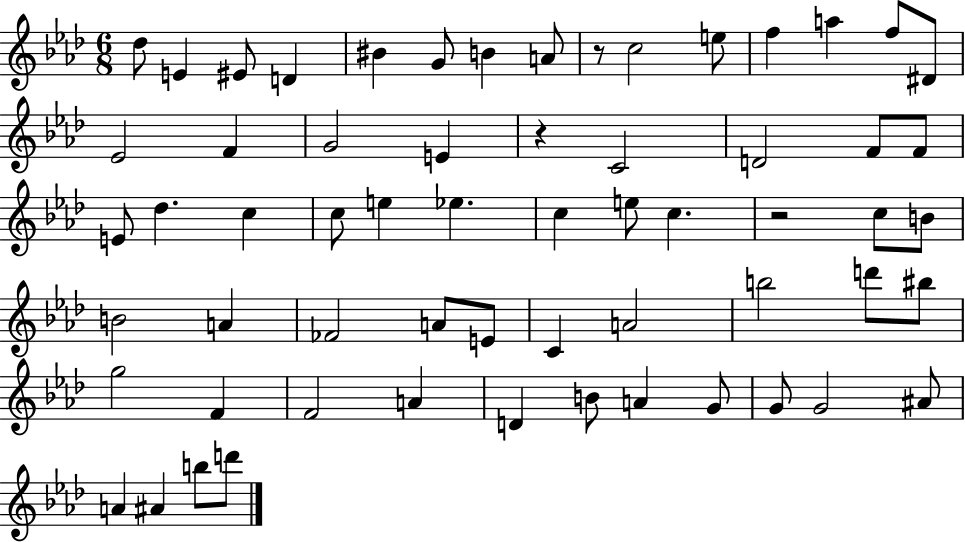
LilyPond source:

{
  \clef treble
  \numericTimeSignature
  \time 6/8
  \key aes \major
  des''8 e'4 eis'8 d'4 | bis'4 g'8 b'4 a'8 | r8 c''2 e''8 | f''4 a''4 f''8 dis'8 | \break ees'2 f'4 | g'2 e'4 | r4 c'2 | d'2 f'8 f'8 | \break e'8 des''4. c''4 | c''8 e''4 ees''4. | c''4 e''8 c''4. | r2 c''8 b'8 | \break b'2 a'4 | fes'2 a'8 e'8 | c'4 a'2 | b''2 d'''8 bis''8 | \break g''2 f'4 | f'2 a'4 | d'4 b'8 a'4 g'8 | g'8 g'2 ais'8 | \break a'4 ais'4 b''8 d'''8 | \bar "|."
}